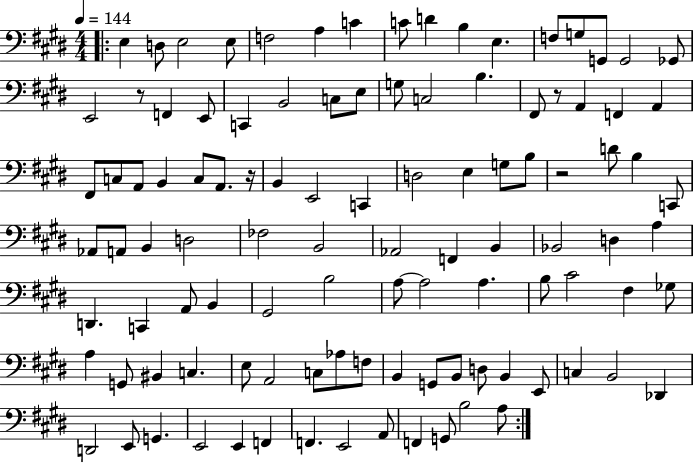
X:1
T:
M:4/4
L:1/8
Q:1/4=144
K:E clef=bass
|: E,2 =D, E,4 E, | =F,4 A,2 =C2 | =C =D2 B,2 E,3 | =F, =G, =G,, =G,,4 _G,, |
E,,4 z =F,,2 E,, | =C,,2 B,,4 =C, E, | =G, =C,4 B,3 | F,, z A,,2 =F,,2 A,,2 |
F,, =C, A,, B,,2 =C, A,,3/2 z/2 | B,,2 E,,4 =C,,2 | =D,4 E,2 =G, B, | z4 =D B,2 =C,, |
_A,, =A,, B,,2 =D,4 | _F,4 B,,4 | _A,,4 =F,,2 B,,2 | _B,,4 =D,2 A,2 |
=D,,3 =C,,2 A,, B,,2 | G,,4 B,4 | A,- A,4 A,3 | B, C4 F,2 _G, |
A,2 =G,, ^B,,2 =C,3 | E, A,,4 =C, _A, =F, | B,,2 =G,, B,, =D, B,,2 E,, | =C,2 B,,4 _D,,2 |
=D,,4 E,, =G,,3 | E,,4 E,,2 =F,,2 | =F,,3 E,,4 A,, | =F,,2 =G,, B,4 A, :|